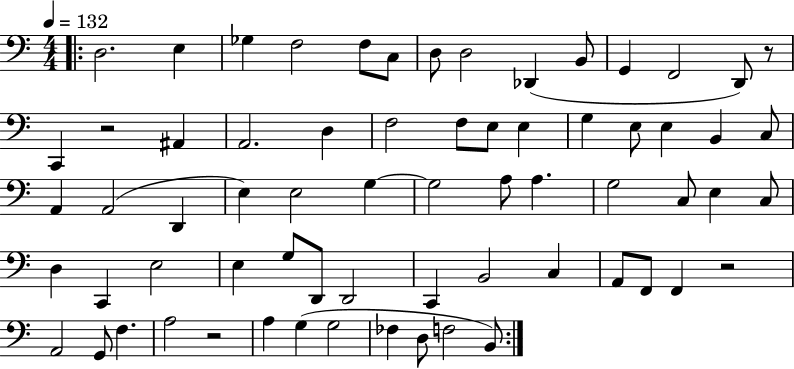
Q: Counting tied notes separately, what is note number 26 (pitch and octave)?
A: C3